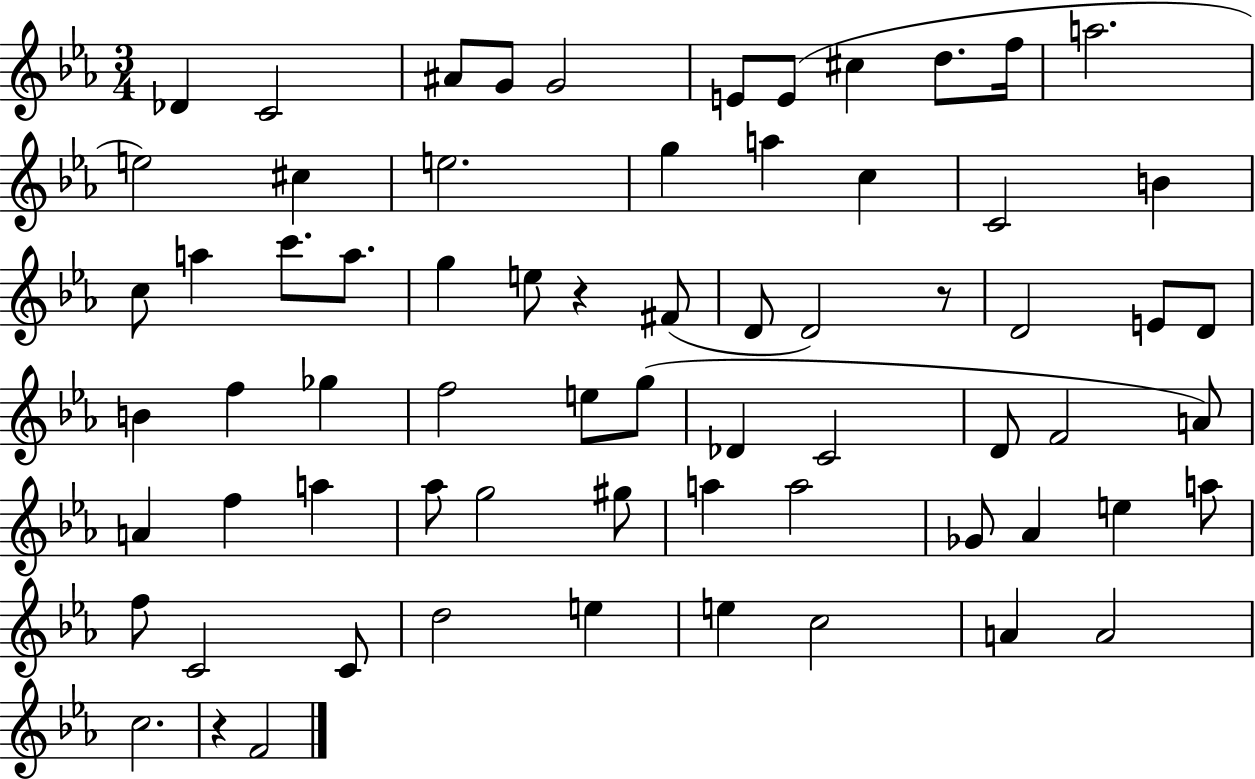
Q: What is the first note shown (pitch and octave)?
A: Db4